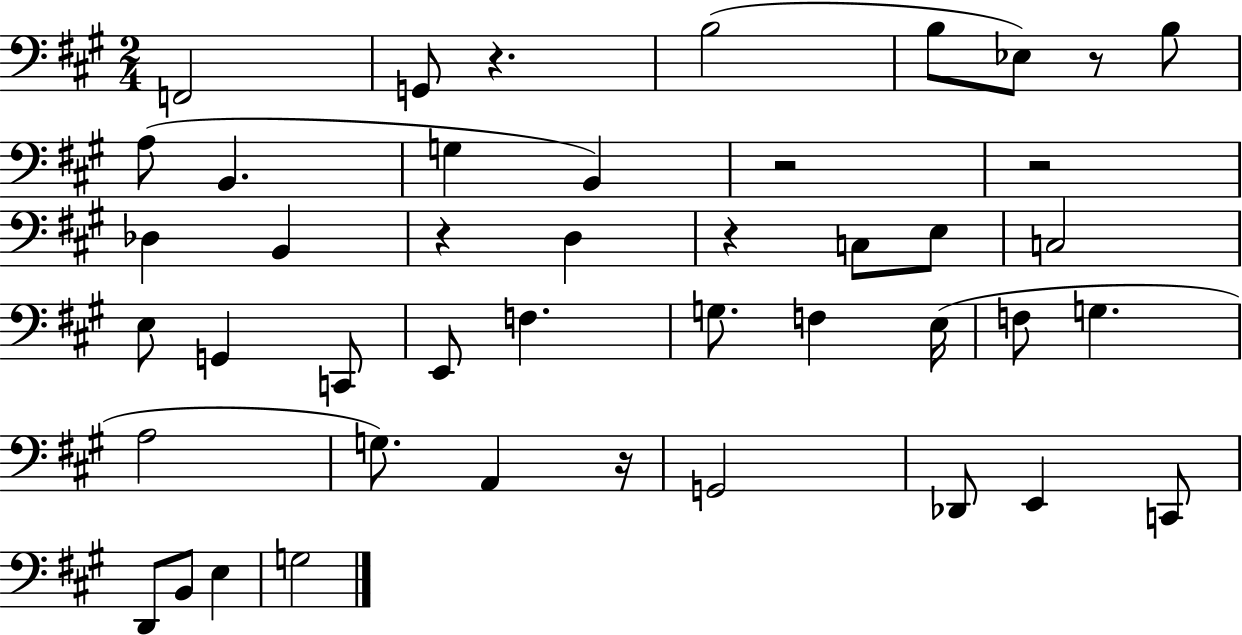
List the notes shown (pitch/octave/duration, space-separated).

F2/h G2/e R/q. B3/h B3/e Eb3/e R/e B3/e A3/e B2/q. G3/q B2/q R/h R/h Db3/q B2/q R/q D3/q R/q C3/e E3/e C3/h E3/e G2/q C2/e E2/e F3/q. G3/e. F3/q E3/s F3/e G3/q. A3/h G3/e. A2/q R/s G2/h Db2/e E2/q C2/e D2/e B2/e E3/q G3/h